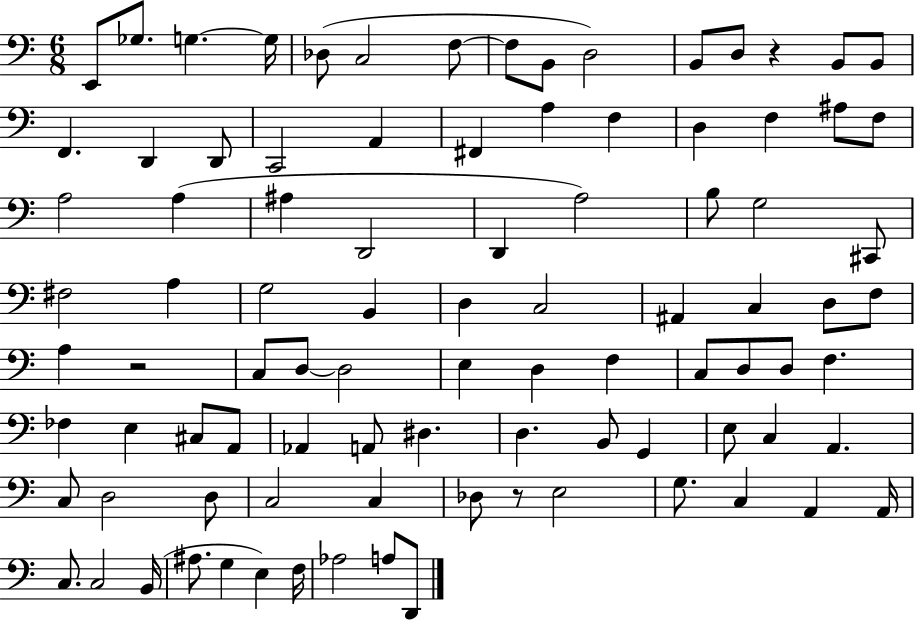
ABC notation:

X:1
T:
M:6/8
L:1/8
K:C clef=bass
E,, _G,3/2 =G,3- =G,/2 | (_D, C,4 F,- | F, B,, D,4) | B,, D, z2 B,, B,, |
F,,3 D,,2 D,, | C,,4 A,,2 | ^F,,2 A,2 =F,2 | D,2 F,2 ^A, F, |
A,4 (A,2 | ^A,2 D,,4 | D,,2 A,4) | B, G,4 ^C,, |
^F,4 A,2 | G,4 B,,2 | D,2 C,4 | ^A,,2 C,2 D, F, |
A,2 z4 | C, D,- D,4 | E,2 D,2 F,2 | C, D, D, F,3 |
_F,2 E,2 ^C, A,, | _A,,2 =A,, ^D,3 | D,3 B,, G,,2 | E, C,2 A,,3 |
C, D,4 D, | C,4 C,2 | _D, z E,4 | G,3/2 C,2 A,,2 A,,/2 |
C,3/2 C,4 (B,,/2 | ^A,3/2 G,2 E,2) F,/2 | _A,4 =A, D,, |]